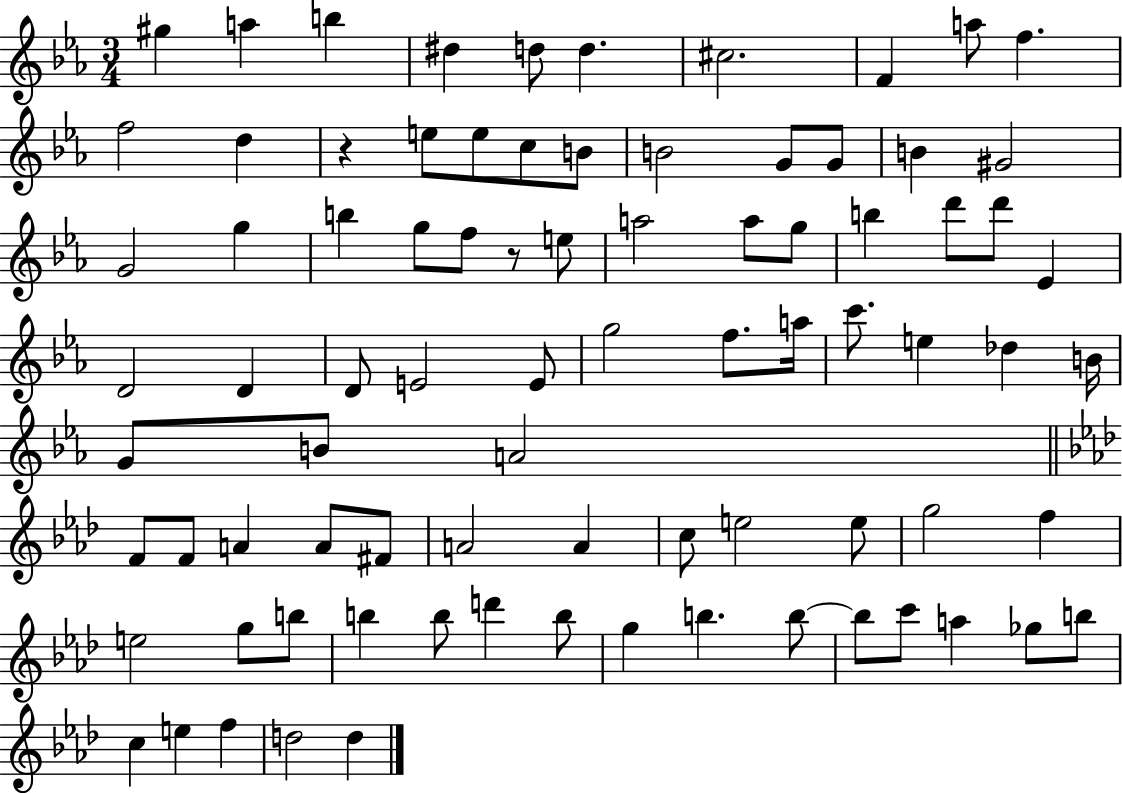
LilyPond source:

{
  \clef treble
  \numericTimeSignature
  \time 3/4
  \key ees \major
  gis''4 a''4 b''4 | dis''4 d''8 d''4. | cis''2. | f'4 a''8 f''4. | \break f''2 d''4 | r4 e''8 e''8 c''8 b'8 | b'2 g'8 g'8 | b'4 gis'2 | \break g'2 g''4 | b''4 g''8 f''8 r8 e''8 | a''2 a''8 g''8 | b''4 d'''8 d'''8 ees'4 | \break d'2 d'4 | d'8 e'2 e'8 | g''2 f''8. a''16 | c'''8. e''4 des''4 b'16 | \break g'8 b'8 a'2 | \bar "||" \break \key f \minor f'8 f'8 a'4 a'8 fis'8 | a'2 a'4 | c''8 e''2 e''8 | g''2 f''4 | \break e''2 g''8 b''8 | b''4 b''8 d'''4 b''8 | g''4 b''4. b''8~ | b''8 c'''8 a''4 ges''8 b''8 | \break c''4 e''4 f''4 | d''2 d''4 | \bar "|."
}